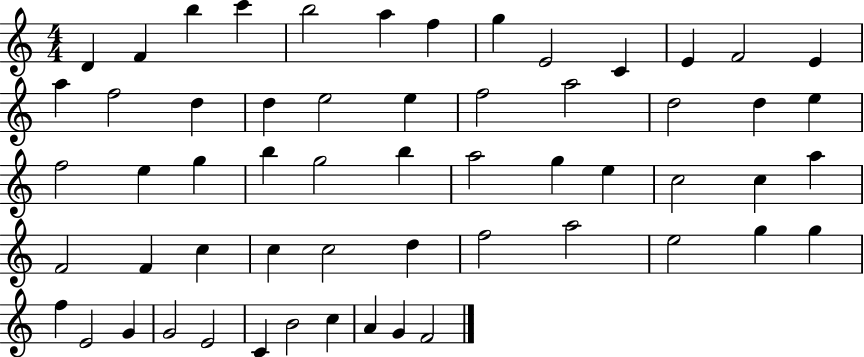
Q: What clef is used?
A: treble